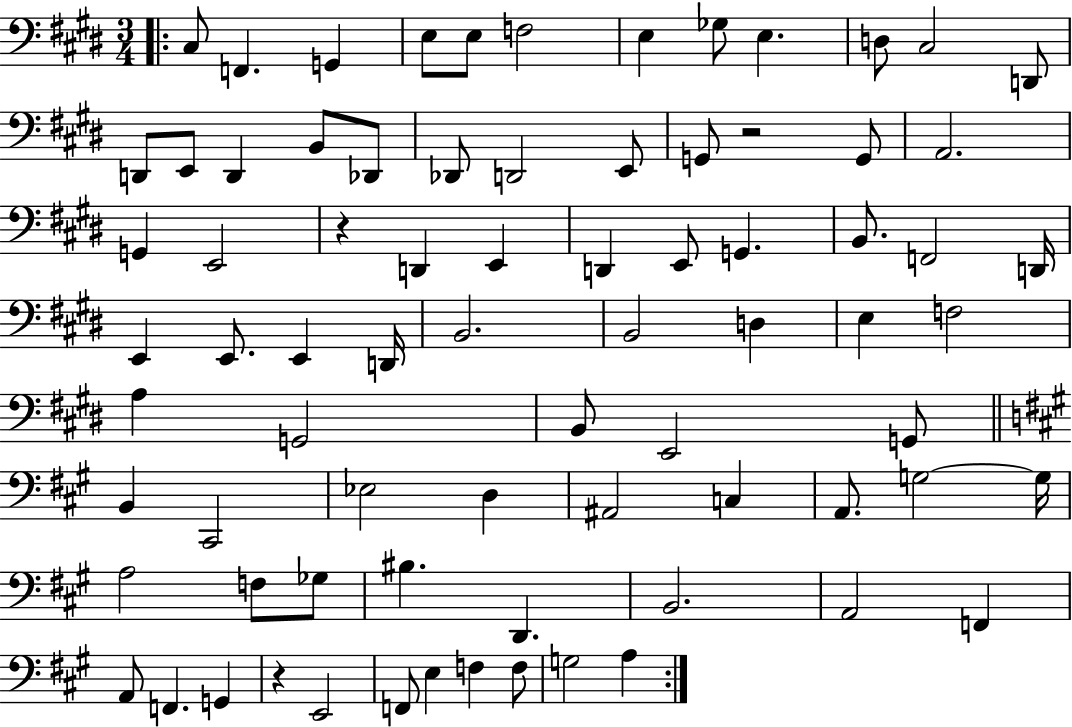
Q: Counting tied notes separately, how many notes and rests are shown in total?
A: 77